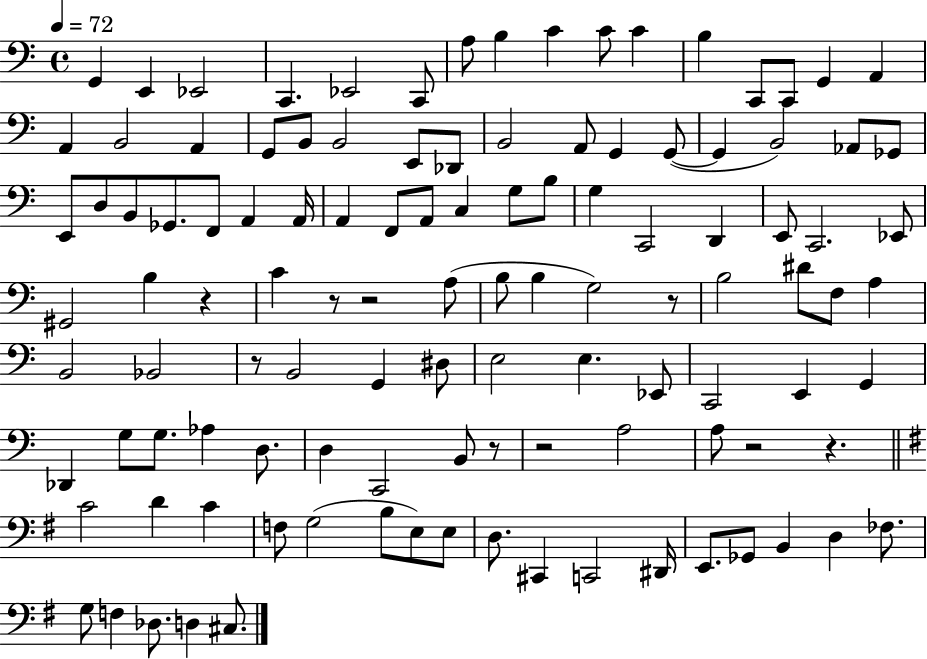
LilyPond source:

{
  \clef bass
  \time 4/4
  \defaultTimeSignature
  \key c \major
  \tempo 4 = 72
  g,4 e,4 ees,2 | c,4. ees,2 c,8 | a8 b4 c'4 c'8 c'4 | b4 c,8 c,8 g,4 a,4 | \break a,4 b,2 a,4 | g,8 b,8 b,2 e,8 des,8 | b,2 a,8 g,4 g,8~( | g,4 b,2) aes,8 ges,8 | \break e,8 d8 b,8 ges,8. f,8 a,4 a,16 | a,4 f,8 a,8 c4 g8 b8 | g4 c,2 d,4 | e,8 c,2. ees,8 | \break gis,2 b4 r4 | c'4 r8 r2 a8( | b8 b4 g2) r8 | b2 dis'8 f8 a4 | \break b,2 bes,2 | r8 b,2 g,4 dis8 | e2 e4. ees,8 | c,2 e,4 g,4 | \break des,4 g8 g8. aes4 d8. | d4 c,2 b,8 r8 | r2 a2 | a8 r2 r4. | \break \bar "||" \break \key e \minor c'2 d'4 c'4 | f8 g2( b8 e8) e8 | d8. cis,4 c,2 dis,16 | e,8. ges,8 b,4 d4 fes8. | \break g8 f4 des8. d4 cis8. | \bar "|."
}